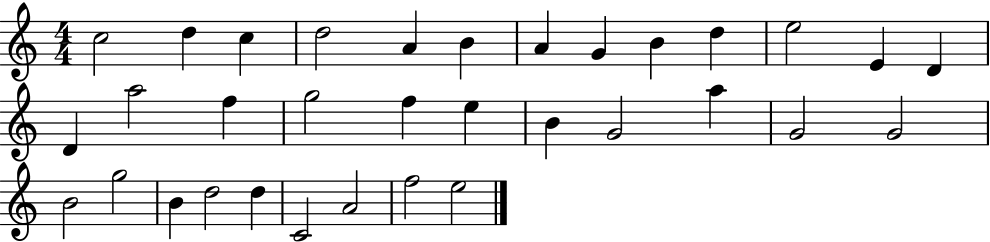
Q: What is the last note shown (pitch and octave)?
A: E5